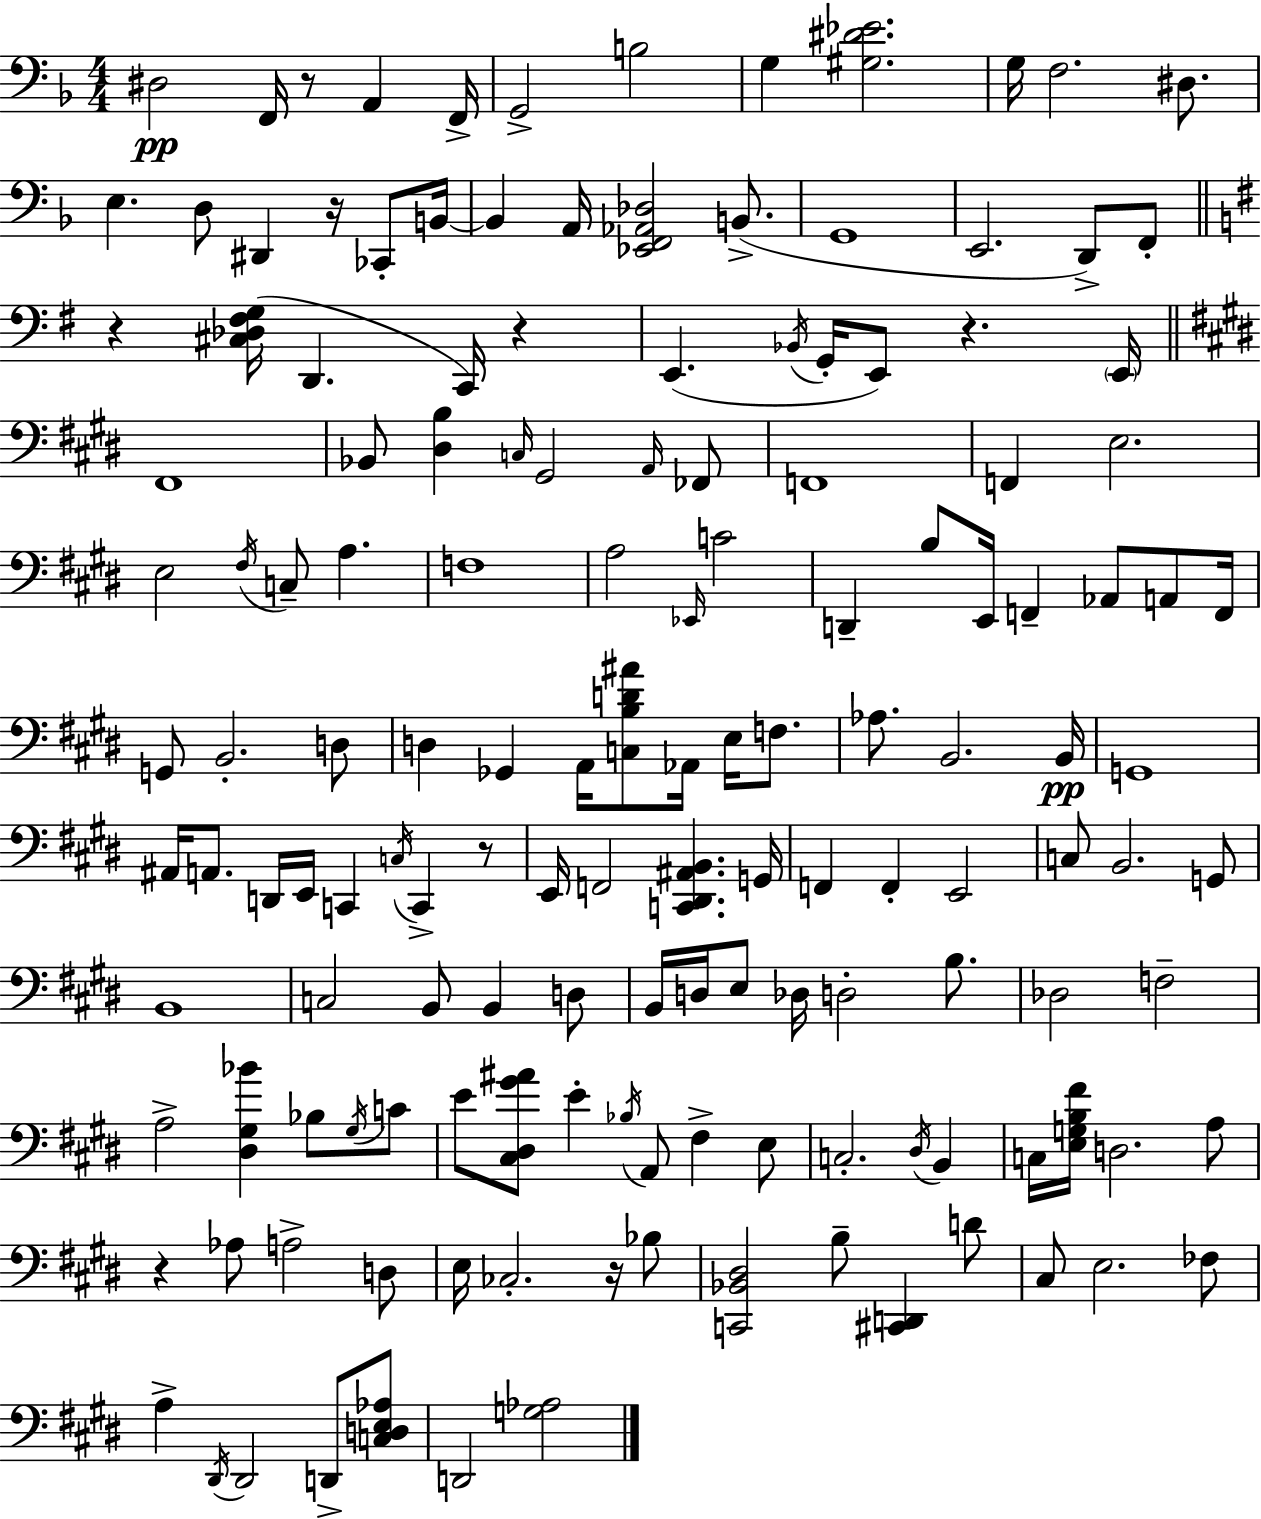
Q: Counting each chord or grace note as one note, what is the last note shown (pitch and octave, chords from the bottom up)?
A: [G3,Ab3]